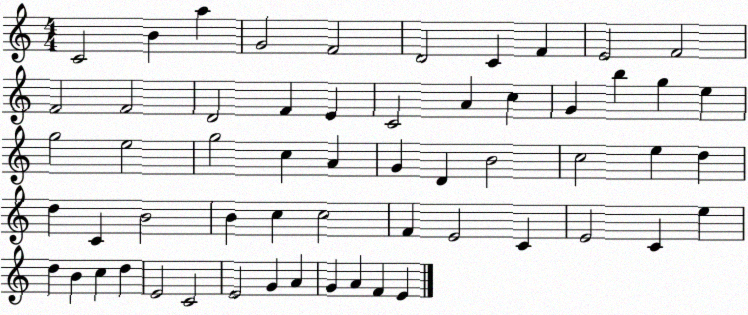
X:1
T:
M:4/4
L:1/8
K:C
C4 B2 a2 | G4 F4 | D4 C2 F2 | E4 F4 |
F4 F4 | D4 F2 E2 | C4 A2 c2 | G2 b2 g2 e2 |
g4 e4 | g4 c2 A2 | G2 D2 B4 | c4 e2 d2 |
d2 C2 B4 | B2 c2 c4 | F2 E4 C2 | E4 C2 e2 |
d2 B2 c2 d2 | E4 C4 | E4 G2 A2 | G2 A2 F2 E2 |]